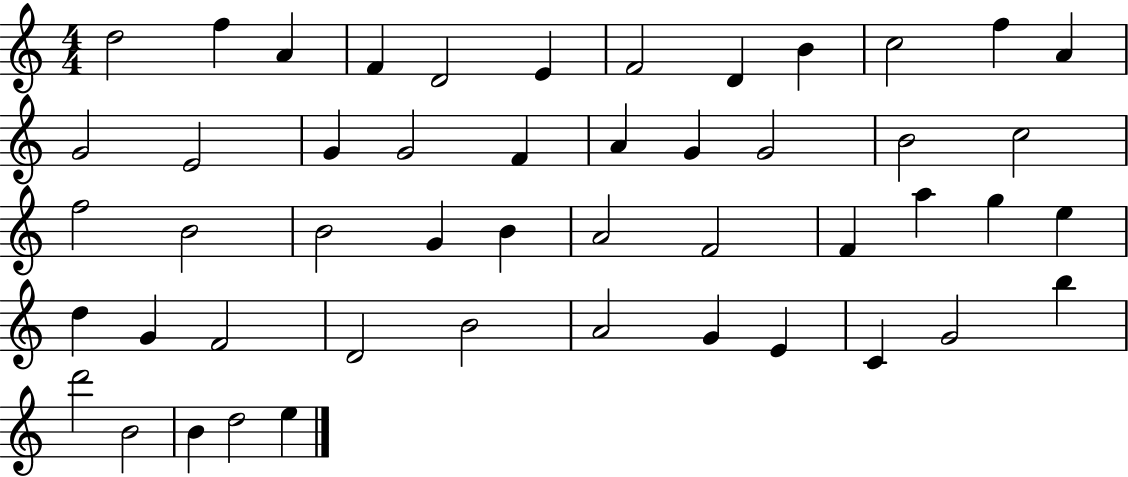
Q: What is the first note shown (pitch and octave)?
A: D5